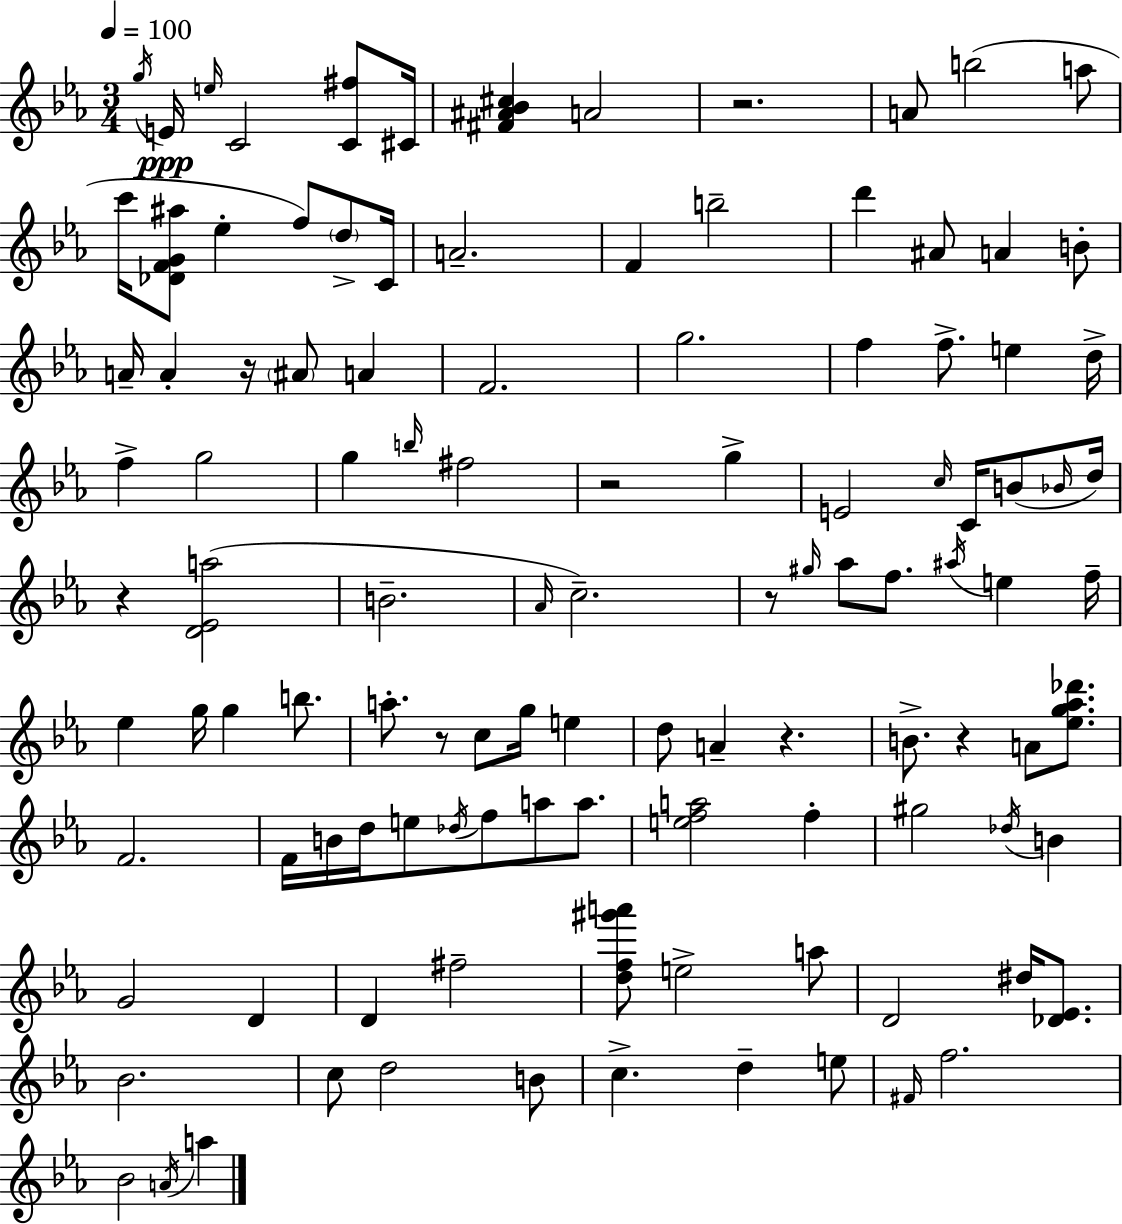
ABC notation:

X:1
T:
M:3/4
L:1/8
Q:1/4=100
K:Cm
{/g/2} !ppp!=E/2 {=e/2} C4 [C^f] ^C/2 | [^F^AB^c]2 =A4 | z6 | =A (=b4 =a |
c'/2 [_DFG^a] .e2 f) !accent!=d C/2 | !tenuto!=A6 | F2 !tenuto!=b4 | d'2 ^A =A2 .=B |
!tenuto!=A/2 .=A2 z/2 ^A =A2 | F6 | g6 | f2 !accent!f3/2 =e2 !accent!d/2 |
!accent!f2 g4 | g2 {=b/2} ^f4 | z4 !accent!g2 | =E4 {c/2} C/2 (=B {_B/2} d/2) |
z2 ([DE=a]4 | !tenuto!=B6 | {A/2} !tenuto!c6) | z {^g/2} a f3/2 {/^a/2} =e2 !tenuto!f/2 |
e2 g/2 g2 =b3/2 | .=a3/2 z c g/2 =e2 | d !tenuto!=A2 z3 | !accent!=B3/2 z2 =A [eg_a_d']3/2 |
F6 | F/2 =B/2 d/2 =e {/_d/2} f =a =a3/2 | [=ef=a]4 .f2 | ^g4 {/_d/2} =B2 |
G4 D2 | D2 !tenuto!^f4 | [df^g'=a'] !accent!=e4 =a | D4 ^d/2 [_DE]3/2 |
B6 | c d4 =B | !accent!c3 !tenuto!d2 =e | {^F/2} =f6 |
B4 {/=A/2} =a2 |]